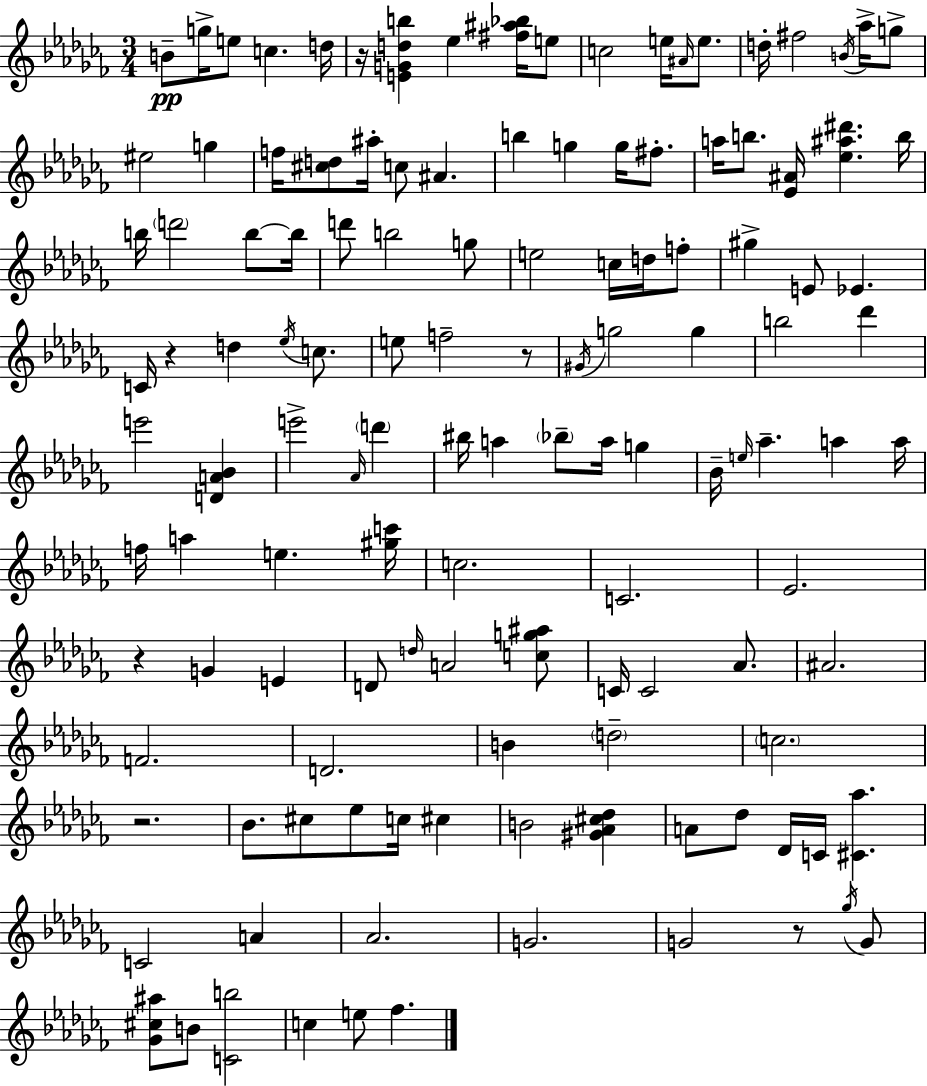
{
  \clef treble
  \numericTimeSignature
  \time 3/4
  \key aes \minor
  b'8--\pp g''16-> e''8 c''4. d''16 | r16 <e' g' d'' b''>4 ees''4 <fis'' ais'' bes''>16 e''8 | c''2 e''16 \grace { ais'16 } e''8. | d''16-. fis''2 \acciaccatura { b'16 } aes''16-> g''8-> | \break eis''2 g''4 | f''16 <cis'' d''>8 ais''16-. c''8 ais'4. | b''4 g''4 g''16 fis''8.-. | a''16 b''8. <ees' ais'>16 <ees'' ais'' dis'''>4. b''16 | \break b''16 \parenthesize d'''2 b''8~ b''16 | d'''8 b''2 g''8 | e''2 c''16 d''16 f''8-. | gis''4-> e'8 ees'4. | \break c'16 r4 d''4 \acciaccatura { ees''16 } c''8. | e''8 f''2-- r8 | \acciaccatura { gis'16 } g''2 g''4 | b''2 des'''4 | \break e'''2 <d' a' bes'>4 | e'''2-> \grace { aes'16 } \parenthesize d'''4 | bis''16 a''4 \parenthesize bes''8-- a''16 g''4 | bes'16-- \grace { e''16 } aes''4.-- a''4 a''16 | \break f''16 a''4 e''4. <gis'' c'''>16 | c''2. | c'2. | ees'2. | \break r4 g'4 e'4 | d'8 \grace { d''16 } a'2 <c'' g'' ais''>8 | c'16 c'2 aes'8. | ais'2. | \break f'2. | d'2. | b'4 \parenthesize d''2-- | \parenthesize c''2. | \break r2. | bes'8. cis''8 ees''8 c''16 cis''4 | b'2 <gis' aes' cis'' des''>4 | a'8 des''8 des'16 c'16 <cis' aes''>4. | \break c'2 a'4 | aes'2. | g'2. | g'2 r8 \acciaccatura { ges''16 } g'8 | \break <ges' cis'' ais''>8 b'8 <c' b''>2 | c''4 e''8 fes''4. | \bar "|."
}